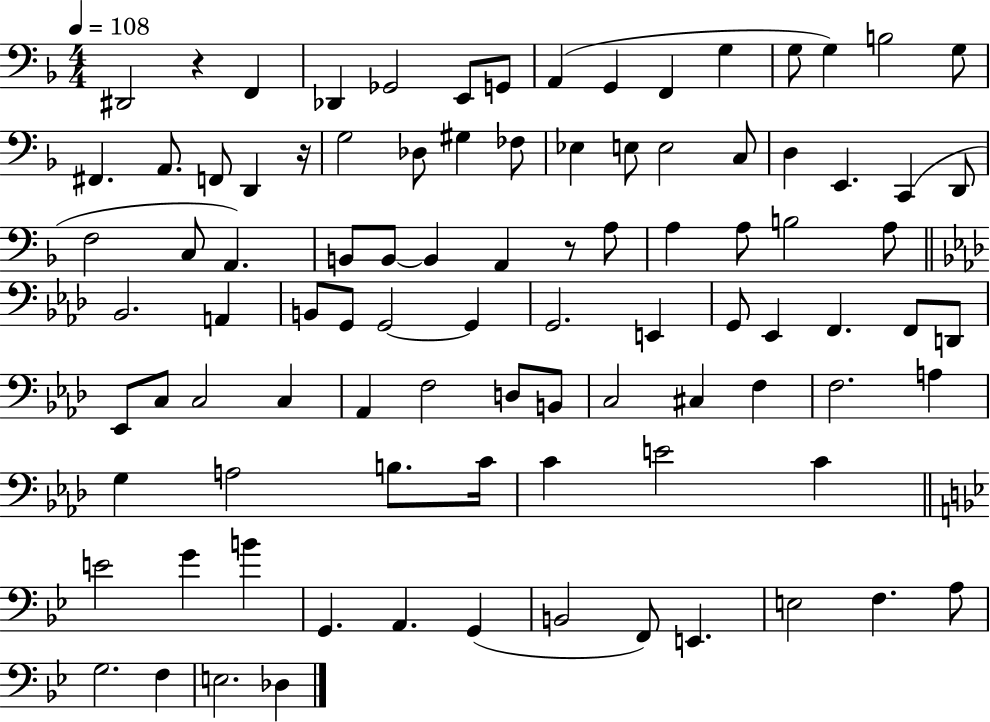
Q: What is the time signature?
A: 4/4